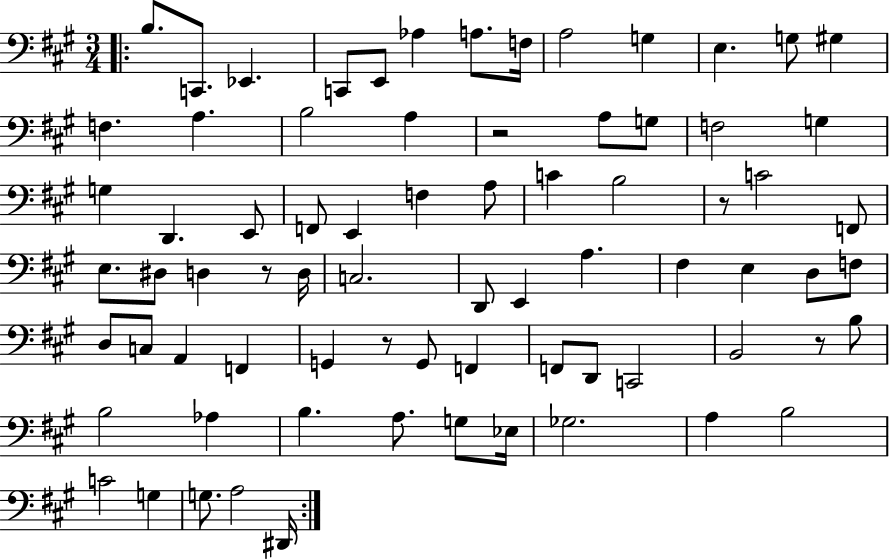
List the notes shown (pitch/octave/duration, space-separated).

B3/e. C2/e. Eb2/q. C2/e E2/e Ab3/q A3/e. F3/s A3/h G3/q E3/q. G3/e G#3/q F3/q. A3/q. B3/h A3/q R/h A3/e G3/e F3/h G3/q G3/q D2/q. E2/e F2/e E2/q F3/q A3/e C4/q B3/h R/e C4/h F2/e E3/e. D#3/e D3/q R/e D3/s C3/h. D2/e E2/q A3/q. F#3/q E3/q D3/e F3/e D3/e C3/e A2/q F2/q G2/q R/e G2/e F2/q F2/e D2/e C2/h B2/h R/e B3/e B3/h Ab3/q B3/q. A3/e. G3/e Eb3/s Gb3/h. A3/q B3/h C4/h G3/q G3/e. A3/h D#2/s